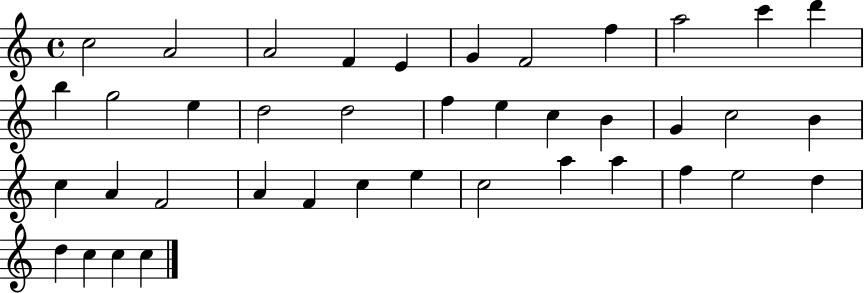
C5/h A4/h A4/h F4/q E4/q G4/q F4/h F5/q A5/h C6/q D6/q B5/q G5/h E5/q D5/h D5/h F5/q E5/q C5/q B4/q G4/q C5/h B4/q C5/q A4/q F4/h A4/q F4/q C5/q E5/q C5/h A5/q A5/q F5/q E5/h D5/q D5/q C5/q C5/q C5/q